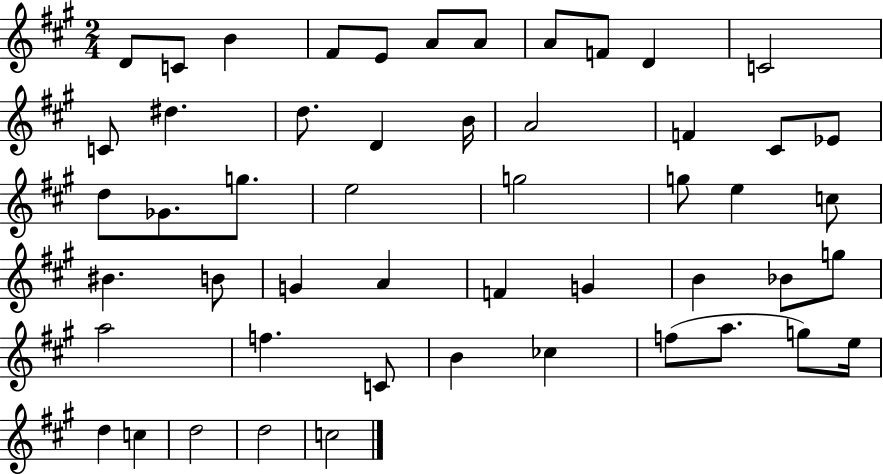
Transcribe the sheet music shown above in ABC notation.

X:1
T:
M:2/4
L:1/8
K:A
D =C B2 | F E A A | A =F D2 | =C4 |
=C ^d3 | d3/2 D2 B/2 | A4 | =F2 C _E |
d _G3/2 =g3/2 | e4 | =g4 | =g e2 =c |
^B3 =B | =G2 A2 | =F2 =G2 | B2 _B =g |
a4 | =f3 =C | B2 _c2 | (=f a3/2 =g) e/2 |
d2 =c2 | d4 | d4 | =c4 |]